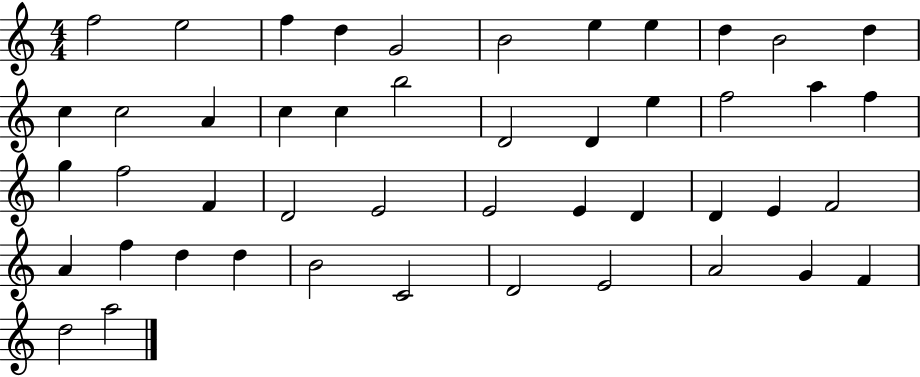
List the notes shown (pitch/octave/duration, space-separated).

F5/h E5/h F5/q D5/q G4/h B4/h E5/q E5/q D5/q B4/h D5/q C5/q C5/h A4/q C5/q C5/q B5/h D4/h D4/q E5/q F5/h A5/q F5/q G5/q F5/h F4/q D4/h E4/h E4/h E4/q D4/q D4/q E4/q F4/h A4/q F5/q D5/q D5/q B4/h C4/h D4/h E4/h A4/h G4/q F4/q D5/h A5/h